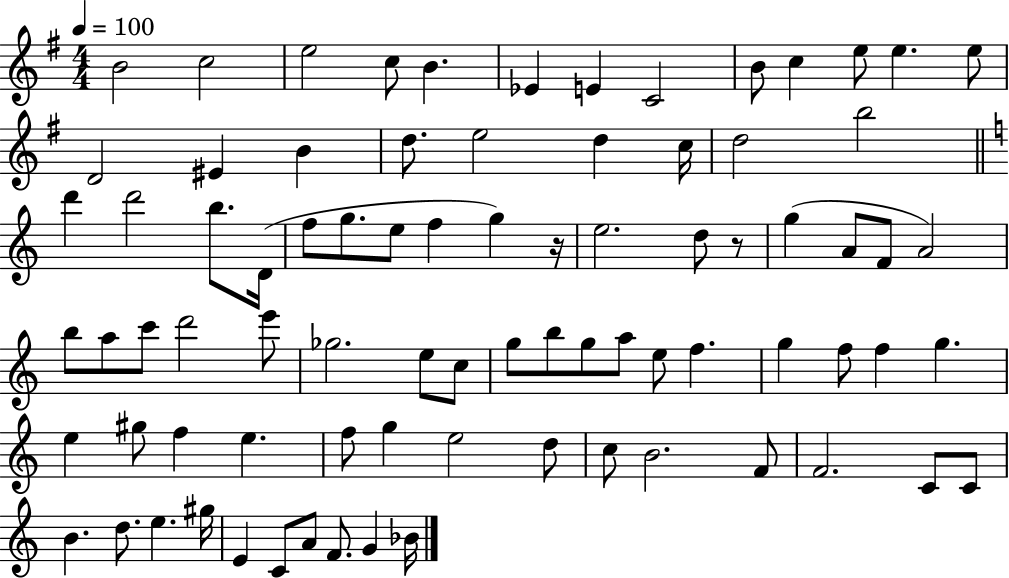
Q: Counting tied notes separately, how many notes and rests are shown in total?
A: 81